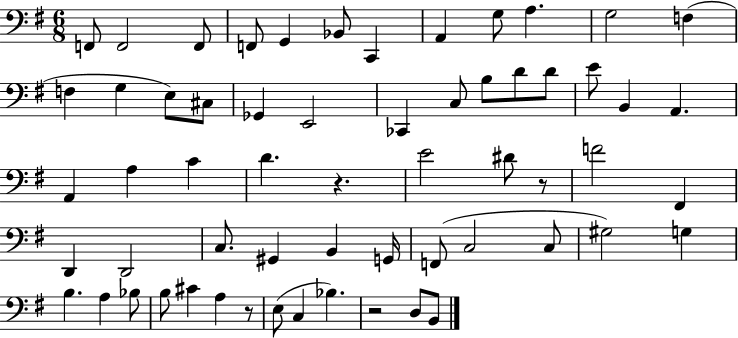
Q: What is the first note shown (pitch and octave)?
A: F2